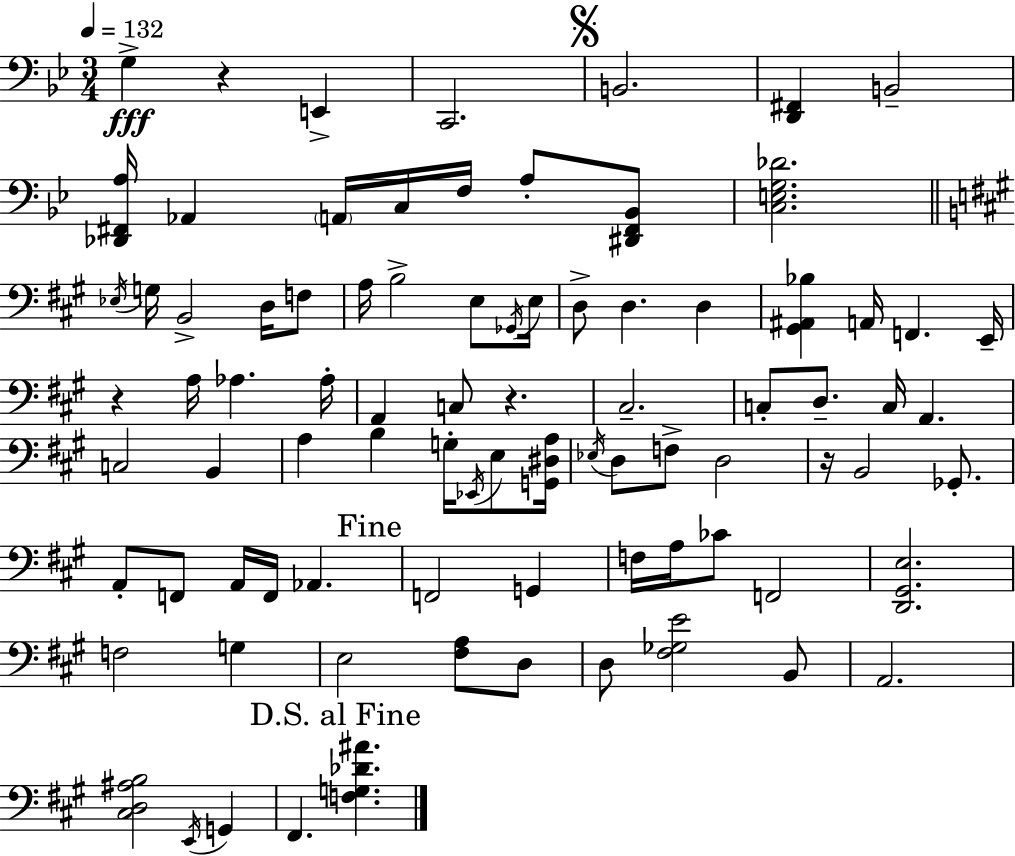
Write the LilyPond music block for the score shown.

{
  \clef bass
  \numericTimeSignature
  \time 3/4
  \key bes \major
  \tempo 4 = 132
  g4->\fff r4 e,4-> | c,2. | \mark \markup { \musicglyph "scripts.segno" } b,2. | <d, fis,>4 b,2-- | \break <des, fis, a>16 aes,4 \parenthesize a,16 c16 f16 a8-. <dis, fis, bes,>8 | <c e g des'>2. | \bar "||" \break \key a \major \acciaccatura { ees16 } g16 b,2-> d16 f8 | a16 b2-> e8 \acciaccatura { ges,16 } e16 | d8-> d4. d4 | <gis, ais, bes>4 a,16 f,4. e,16-- | \break r4 a16 aes4. aes16-. | a,4 c8 r4. | cis2.-- | c8-. d8.-- c16 a,4. | \break c2 b,4 | a4 b4 g16-. \acciaccatura { ees,16 } e8 <g, dis a>16 | \acciaccatura { ees16 } d8 f8-> d2 | r16 b,2 ges,8.-. | \break a,8-. f,8 a,16 f,16 aes,4. | \once \override Score.RehearsalMark.break-visibility = #begin-of-line-invisible \once \override Score.RehearsalMark.self-alignment-X = #RIGHT \mark "Fine" f,2 g,4 | f16 a16 ces'8 f,2 | <d, gis, e>2. | \break f2 g4 | e2 <fis a>8 d8 | d8 <fis ges e'>2 b,8 | a,2. | \break <cis d ais b>2 \acciaccatura { e,16 } g,4 | fis,4. <f g des' ais'>4. | \once \override Score.RehearsalMark.break-visibility = #begin-of-line-invisible \once \override Score.RehearsalMark.self-alignment-X = #RIGHT \mark "D.S. al Fine" \bar "|."
}